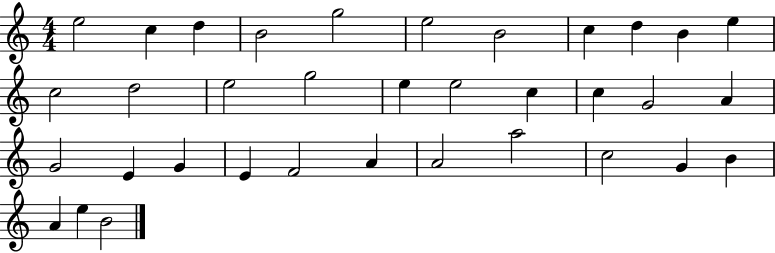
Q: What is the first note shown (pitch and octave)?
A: E5